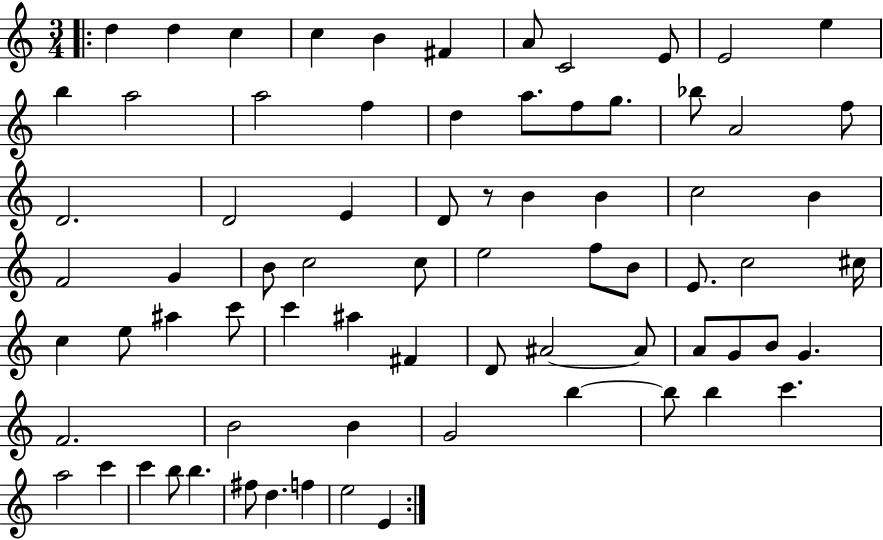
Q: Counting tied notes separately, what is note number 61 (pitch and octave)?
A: B5